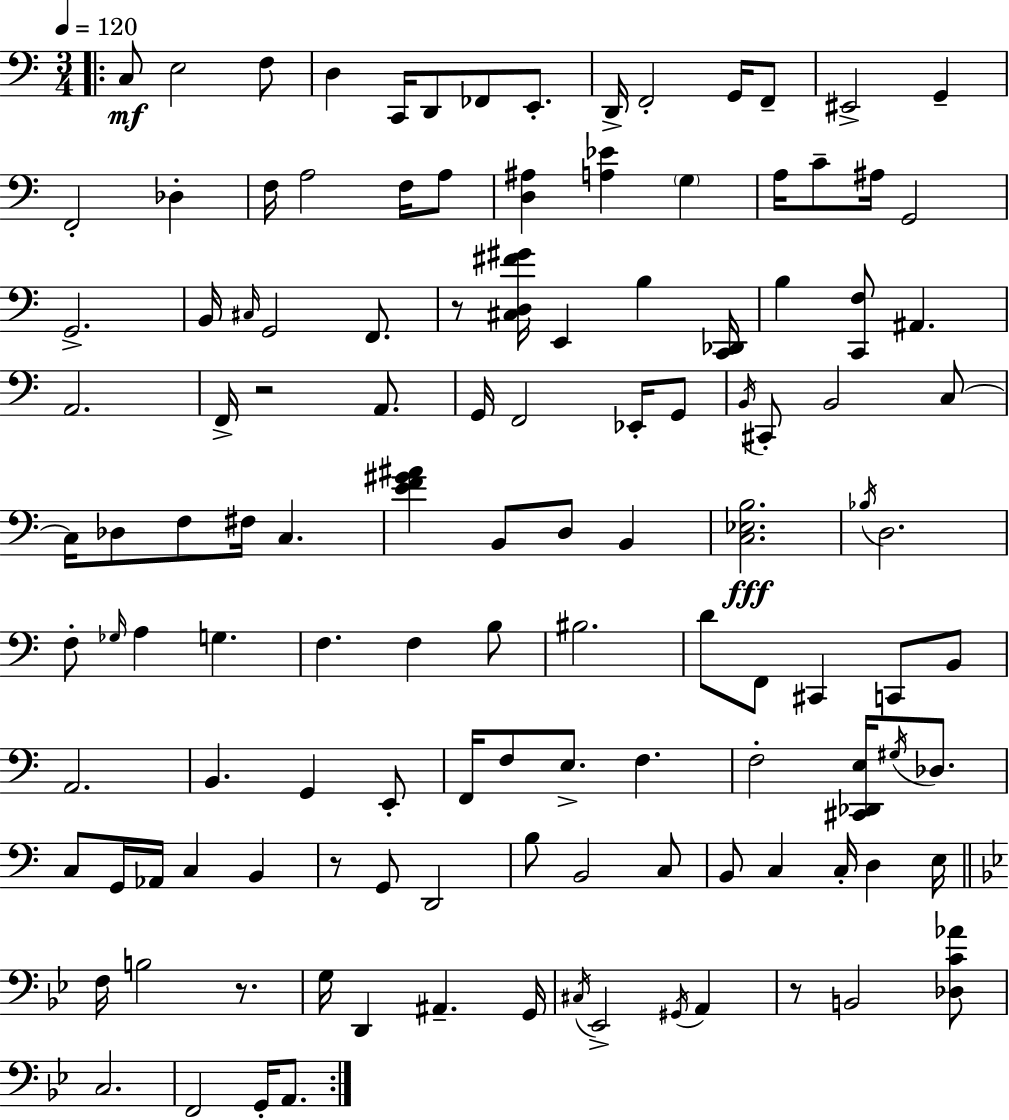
C3/e E3/h F3/e D3/q C2/s D2/e Fb2/e E2/e. D2/s F2/h G2/s F2/e E#2/h G2/q F2/h Db3/q F3/s A3/h F3/s A3/e [D3,A#3]/q [A3,Eb4]/q G3/q A3/s C4/e A#3/s G2/h G2/h. B2/s {C#3/s} G2/h F2/e. R/e [C#3,D3,F#4,G#4]/s E2/q B3/q [C2,Db2]/s B3/q [C2,F3]/e A#2/q. A2/h. F2/s R/h A2/e. G2/s F2/h Eb2/s G2/e {B2/s} C#2/e B2/h C3/e C3/s Db3/e F3/e F#3/s C3/q. [E4,F4,G#4,A#4]/q B2/e D3/e B2/q [C3,Eb3,B3]/h. {Bb3/s} D3/h. F3/e {Gb3/s} A3/q G3/q. F3/q. F3/q B3/e B#3/h. D4/e F2/e C#2/q C2/e B2/e A2/h. B2/q. G2/q E2/e F2/s F3/e E3/e. F3/q. F3/h [C#2,Db2,E3]/s {G#3/s} Db3/e. C3/e G2/s Ab2/s C3/q B2/q R/e G2/e D2/h B3/e B2/h C3/e B2/e C3/q C3/s D3/q E3/s F3/s B3/h R/e. G3/s D2/q A#2/q. G2/s {C#3/s} Eb2/h {G#2/s} A2/q R/e B2/h [Db3,C4,Ab4]/e C3/h. F2/h G2/s A2/e.